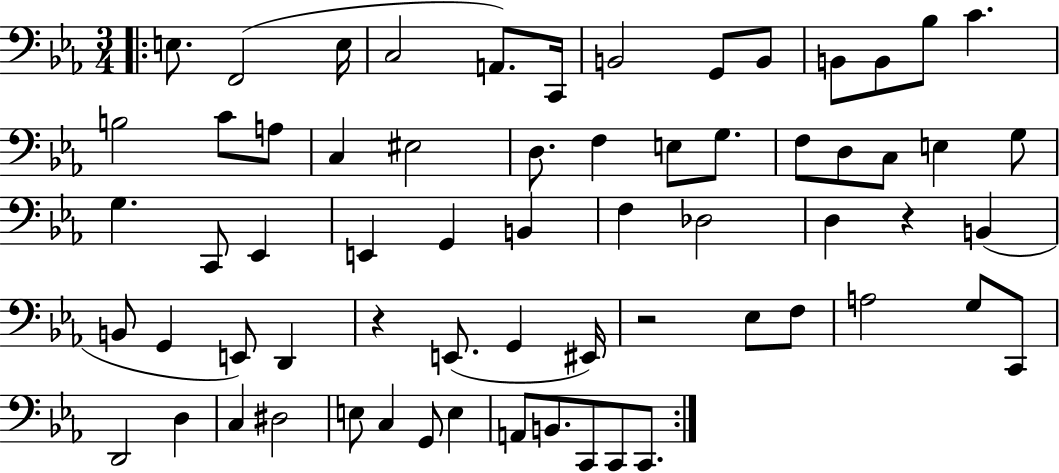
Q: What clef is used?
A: bass